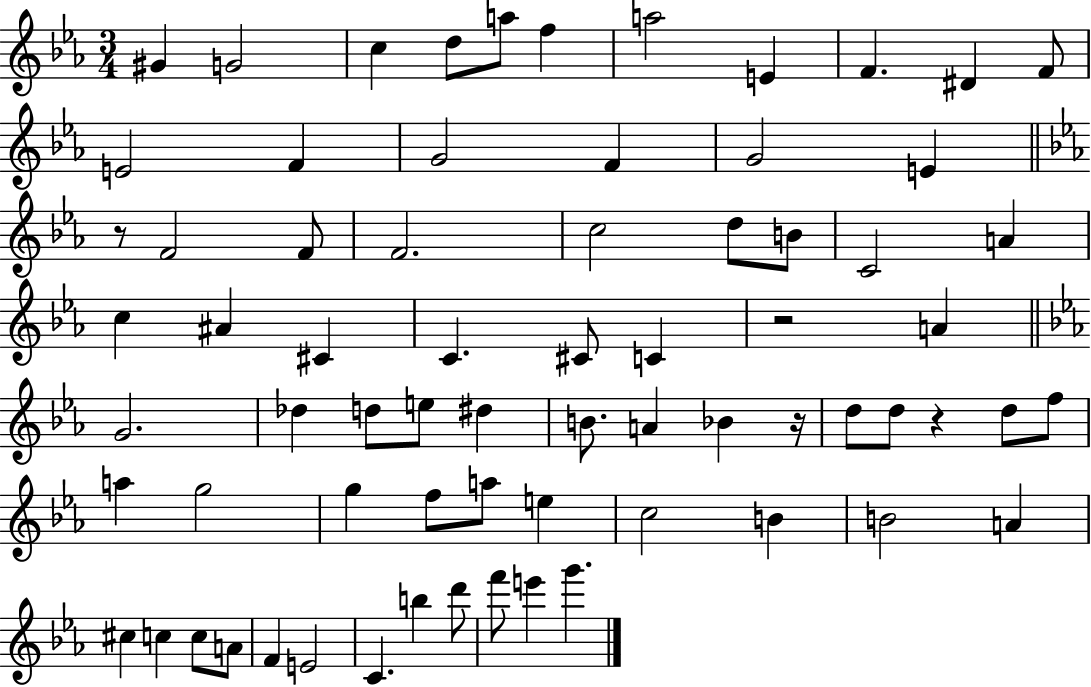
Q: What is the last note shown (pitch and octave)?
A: G6